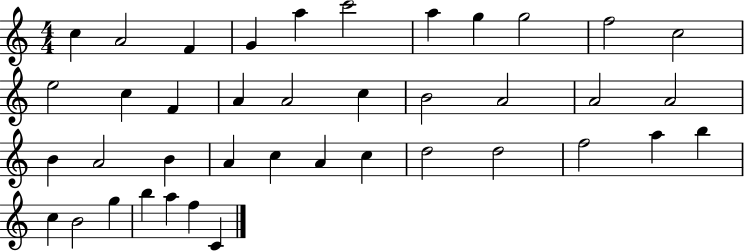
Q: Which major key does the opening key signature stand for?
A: C major